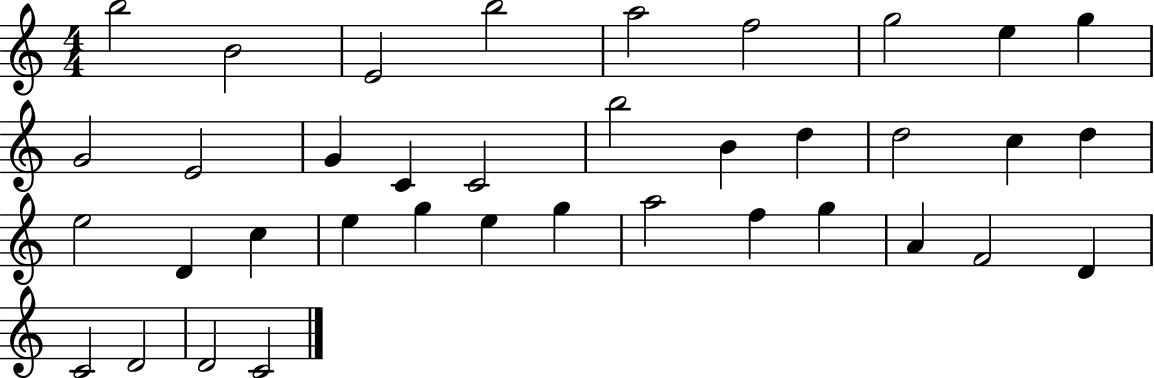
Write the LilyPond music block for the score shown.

{
  \clef treble
  \numericTimeSignature
  \time 4/4
  \key c \major
  b''2 b'2 | e'2 b''2 | a''2 f''2 | g''2 e''4 g''4 | \break g'2 e'2 | g'4 c'4 c'2 | b''2 b'4 d''4 | d''2 c''4 d''4 | \break e''2 d'4 c''4 | e''4 g''4 e''4 g''4 | a''2 f''4 g''4 | a'4 f'2 d'4 | \break c'2 d'2 | d'2 c'2 | \bar "|."
}